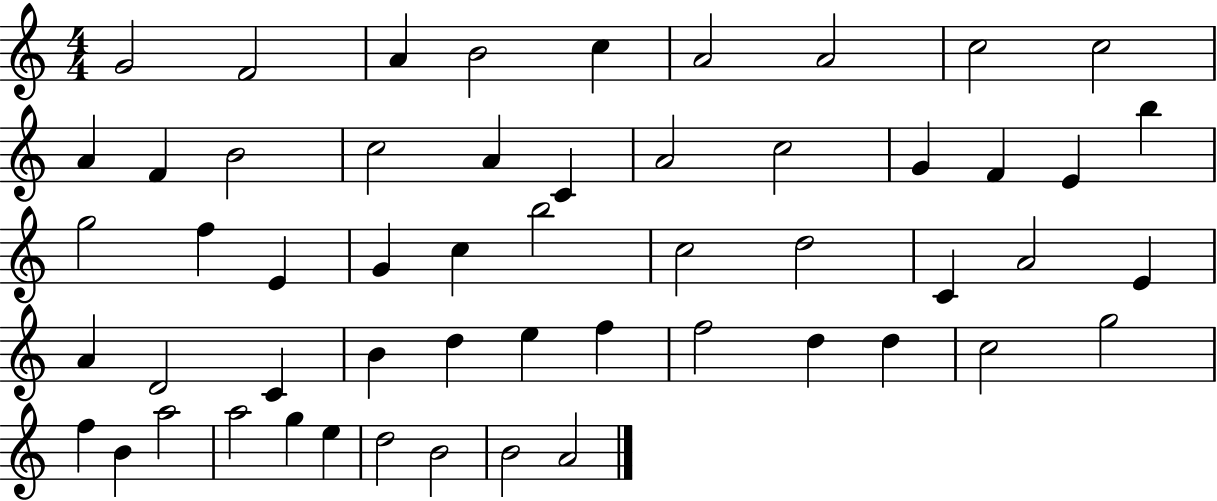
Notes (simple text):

G4/h F4/h A4/q B4/h C5/q A4/h A4/h C5/h C5/h A4/q F4/q B4/h C5/h A4/q C4/q A4/h C5/h G4/q F4/q E4/q B5/q G5/h F5/q E4/q G4/q C5/q B5/h C5/h D5/h C4/q A4/h E4/q A4/q D4/h C4/q B4/q D5/q E5/q F5/q F5/h D5/q D5/q C5/h G5/h F5/q B4/q A5/h A5/h G5/q E5/q D5/h B4/h B4/h A4/h